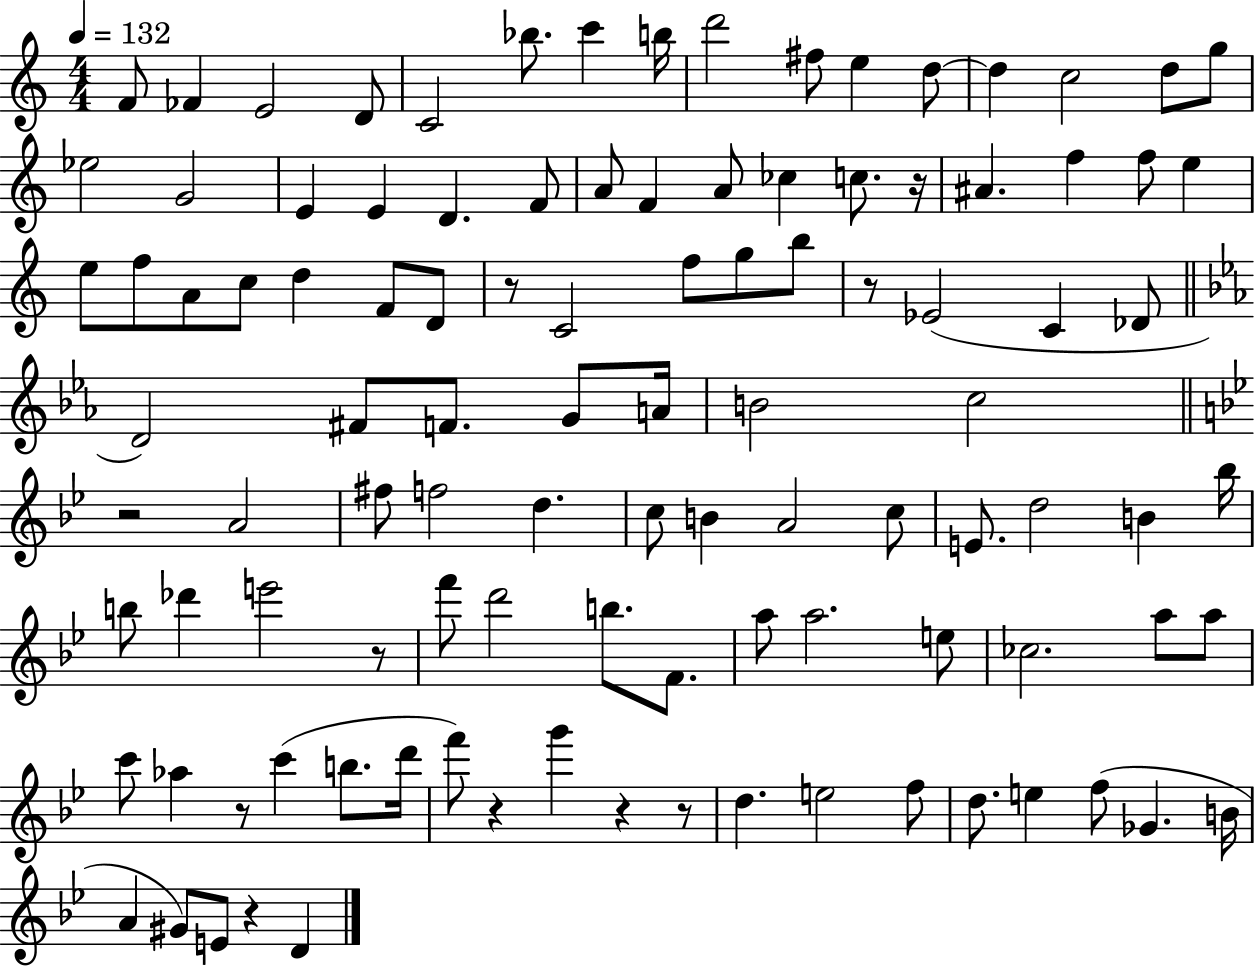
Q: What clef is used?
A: treble